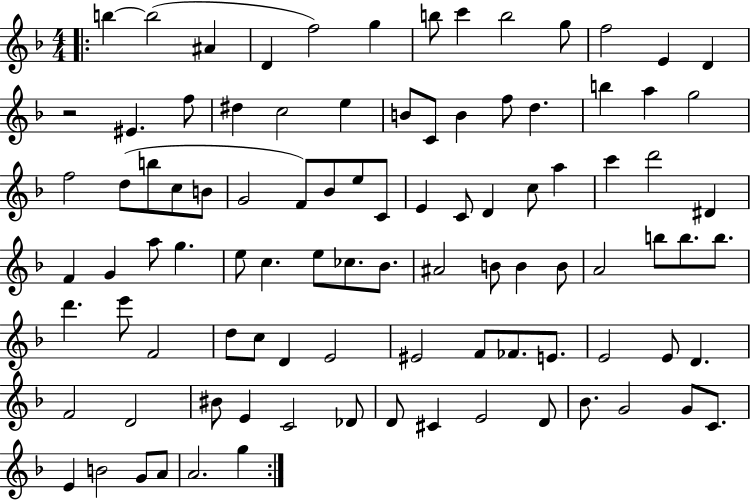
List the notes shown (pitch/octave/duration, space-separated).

B5/q B5/h A#4/q D4/q F5/h G5/q B5/e C6/q B5/h G5/e F5/h E4/q D4/q R/h E#4/q. F5/e D#5/q C5/h E5/q B4/e C4/e B4/q F5/e D5/q. B5/q A5/q G5/h F5/h D5/e B5/e C5/e B4/e G4/h F4/e Bb4/e E5/e C4/e E4/q C4/e D4/q C5/e A5/q C6/q D6/h D#4/q F4/q G4/q A5/e G5/q. E5/e C5/q. E5/e Cb5/e. Bb4/e. A#4/h B4/e B4/q B4/e A4/h B5/e B5/e. B5/e. D6/q. E6/e F4/h D5/e C5/e D4/q E4/h E#4/h F4/e Fb4/e. E4/e. E4/h E4/e D4/q. F4/h D4/h B#4/e E4/q C4/h Db4/e D4/e C#4/q E4/h D4/e Bb4/e. G4/h G4/e C4/e. E4/q B4/h G4/e A4/e A4/h. G5/q